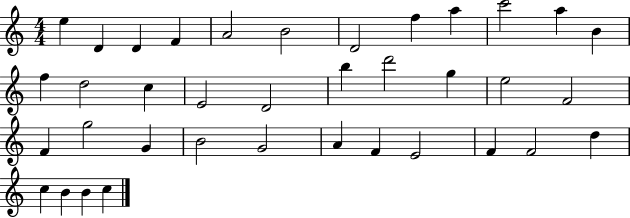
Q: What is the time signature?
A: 4/4